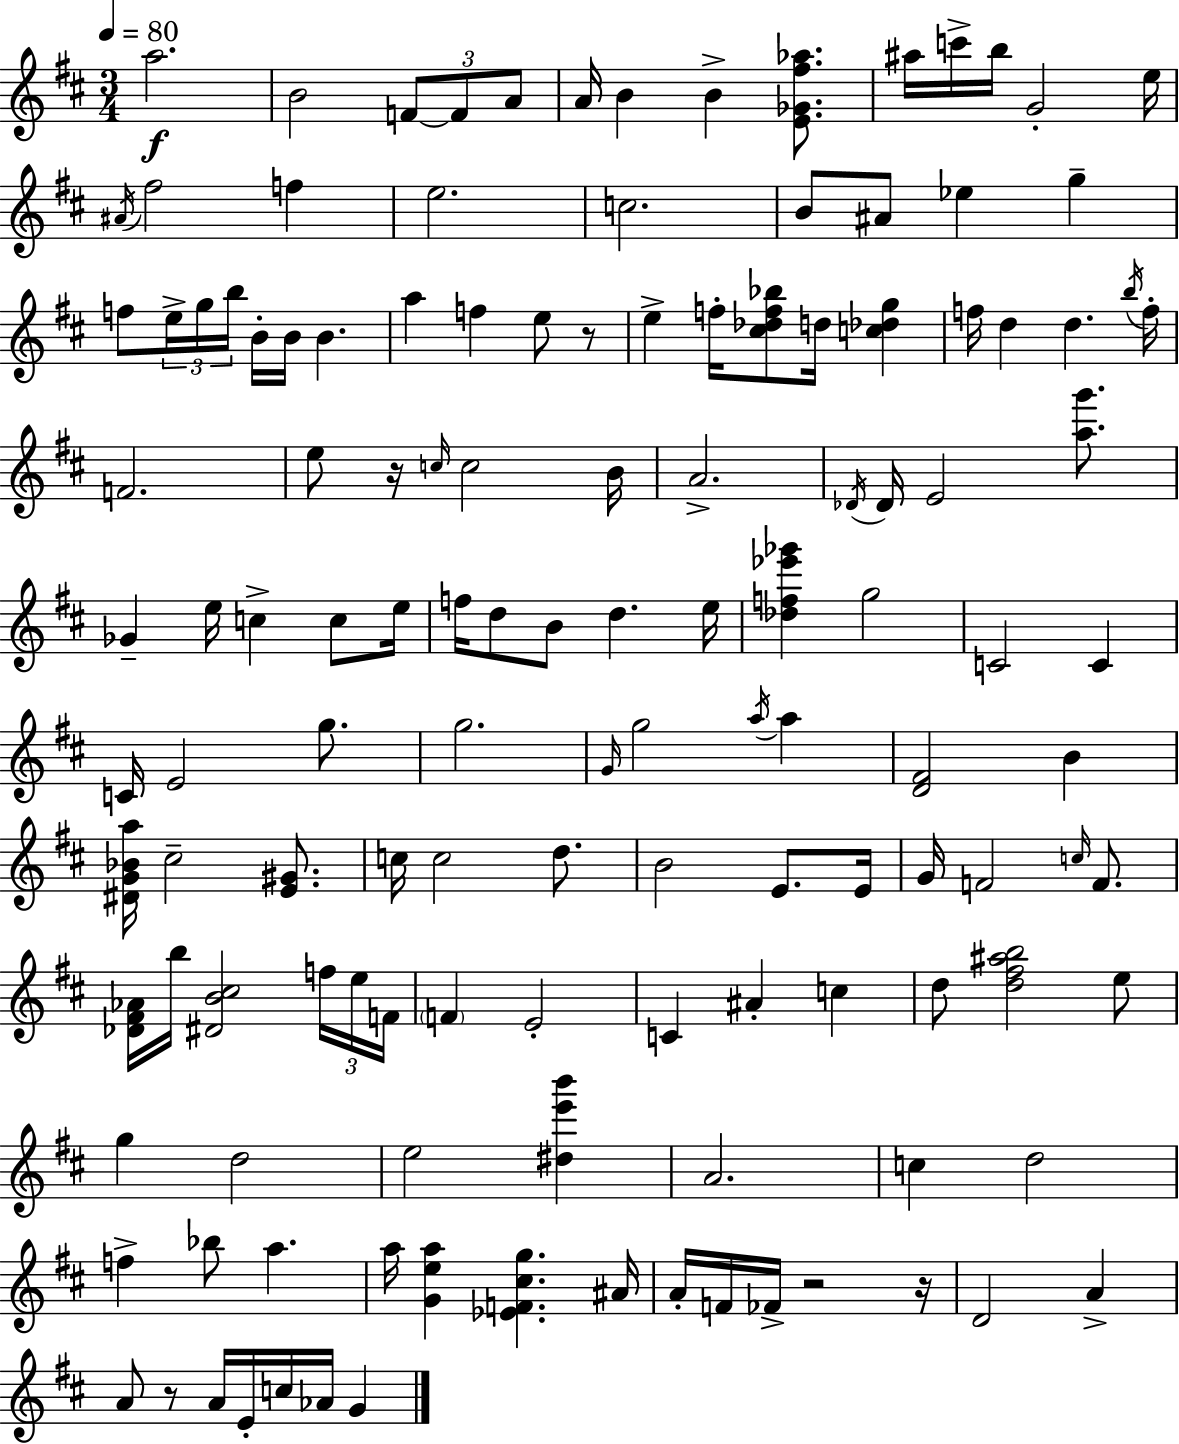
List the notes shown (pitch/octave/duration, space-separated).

A5/h. B4/h 3(F4/e F4/e A4/e) A4/s B4/q B4/q [E4,Gb4,F#5,Ab5]/e. A#5/s C6/s B5/s G4/h E5/s {A#4/s} F#5/h F5/q E5/h. C5/h. B4/e A#4/e Eb5/q G5/q F5/e 3(E5/s G5/s B5/s) B4/s B4/s B4/q. A5/q F5/q E5/e R/e E5/q F5/s [C#5,Db5,F5,Bb5]/e D5/s [C5,Db5,G5]/q F5/s D5/q D5/q. {B5/s} F5/s F4/h. E5/e R/s {C5/s} C5/h B4/s A4/h. {Db4/s} Db4/s E4/h [A5,G6]/e. Gb4/q E5/s C5/q C5/e E5/s F5/s D5/e B4/e D5/q. E5/s [Db5,F5,Eb6,Gb6]/q G5/h C4/h C4/q C4/s E4/h G5/e. G5/h. {G4/s} G5/h {A5/s} A5/q [D4,F#4]/h B4/q [D#4,G4,Bb4,A5]/s C#5/h [E4,G#4]/e. C5/s C5/h D5/e. B4/h E4/e. E4/s G4/s F4/h {C5/s} F4/e. [Db4,F#4,Ab4]/s B5/s [D#4,B4,C#5]/h 3(F5/s E5/s F4/s) F4/q E4/h C4/q A#4/q C5/q D5/e [D5,F#5,A#5,B5]/h E5/e G5/q D5/h E5/h [D#5,E6,B6]/q A4/h. C5/q D5/h F5/q Bb5/e A5/q. A5/s [G4,E5,A5]/q [Eb4,F4,C#5,G5]/q. A#4/s A4/s F4/s Fb4/s R/h R/s D4/h A4/q A4/e R/e A4/s E4/s C5/s Ab4/s G4/q